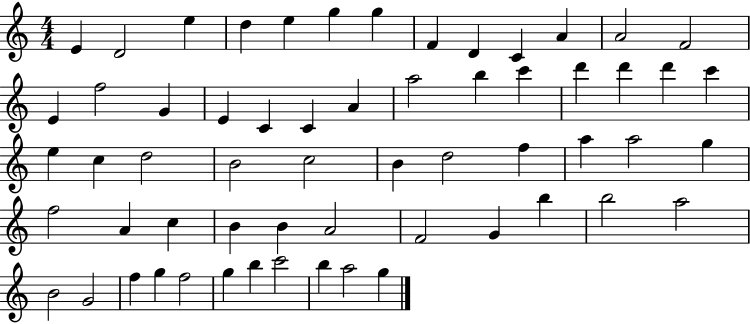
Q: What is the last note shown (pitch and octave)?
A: G5